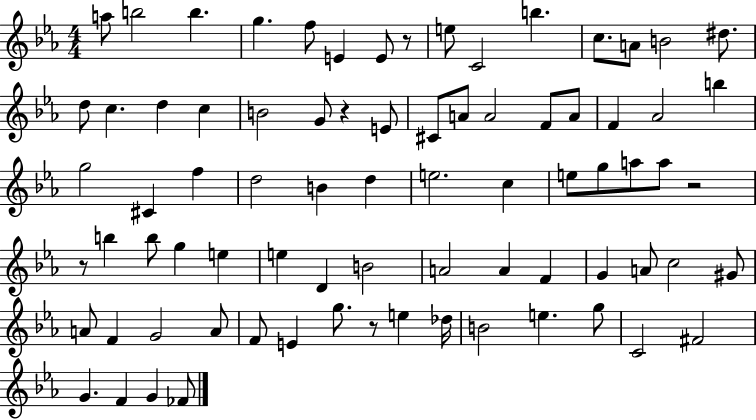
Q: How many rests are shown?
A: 5